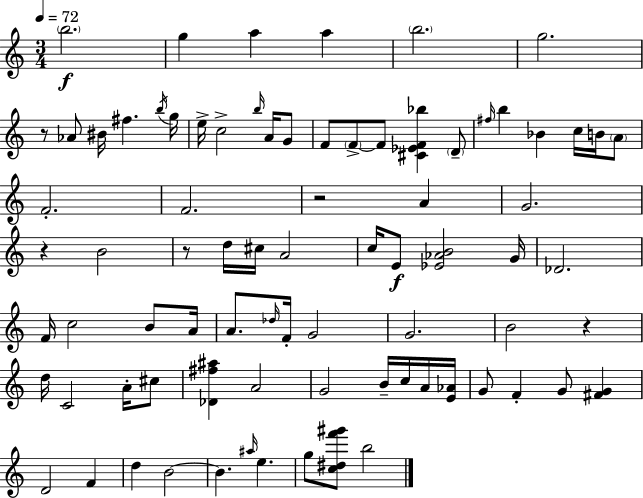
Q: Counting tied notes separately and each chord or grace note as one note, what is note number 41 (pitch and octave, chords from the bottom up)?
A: F4